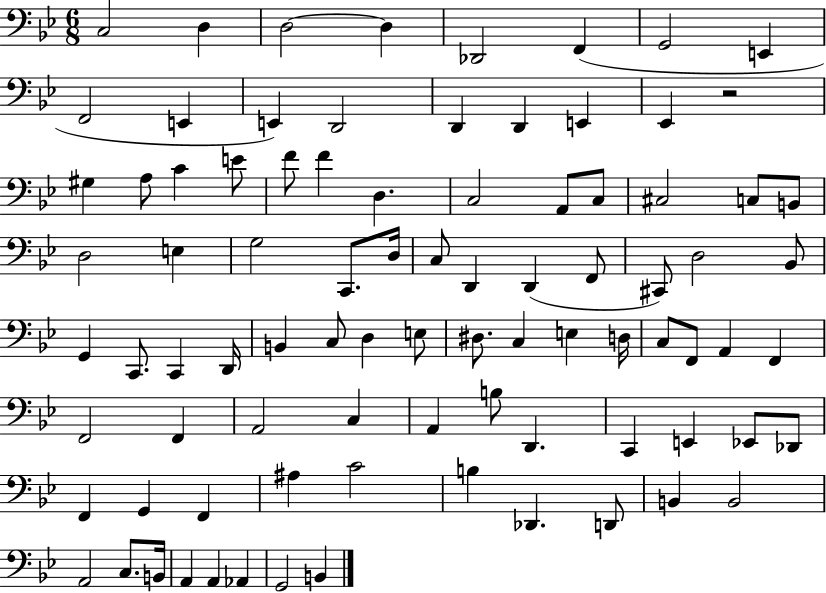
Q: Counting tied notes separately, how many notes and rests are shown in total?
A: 87